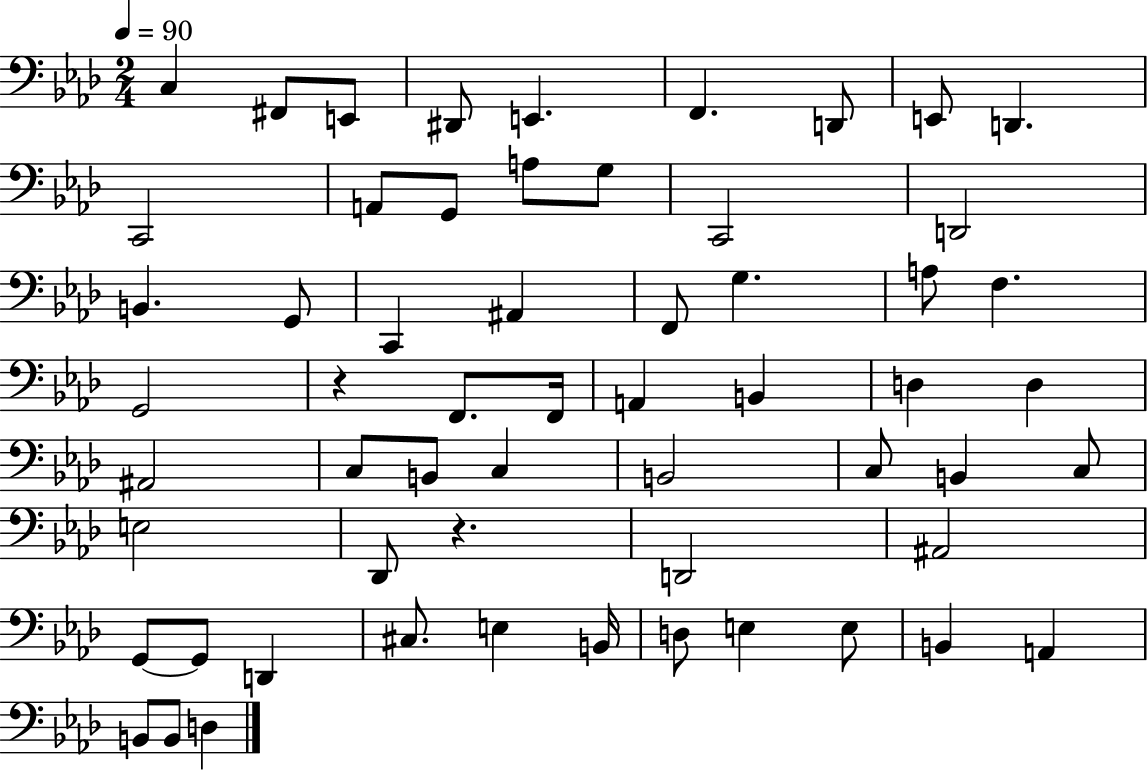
C3/q F#2/e E2/e D#2/e E2/q. F2/q. D2/e E2/e D2/q. C2/h A2/e G2/e A3/e G3/e C2/h D2/h B2/q. G2/e C2/q A#2/q F2/e G3/q. A3/e F3/q. G2/h R/q F2/e. F2/s A2/q B2/q D3/q D3/q A#2/h C3/e B2/e C3/q B2/h C3/e B2/q C3/e E3/h Db2/e R/q. D2/h A#2/h G2/e G2/e D2/q C#3/e. E3/q B2/s D3/e E3/q E3/e B2/q A2/q B2/e B2/e D3/q